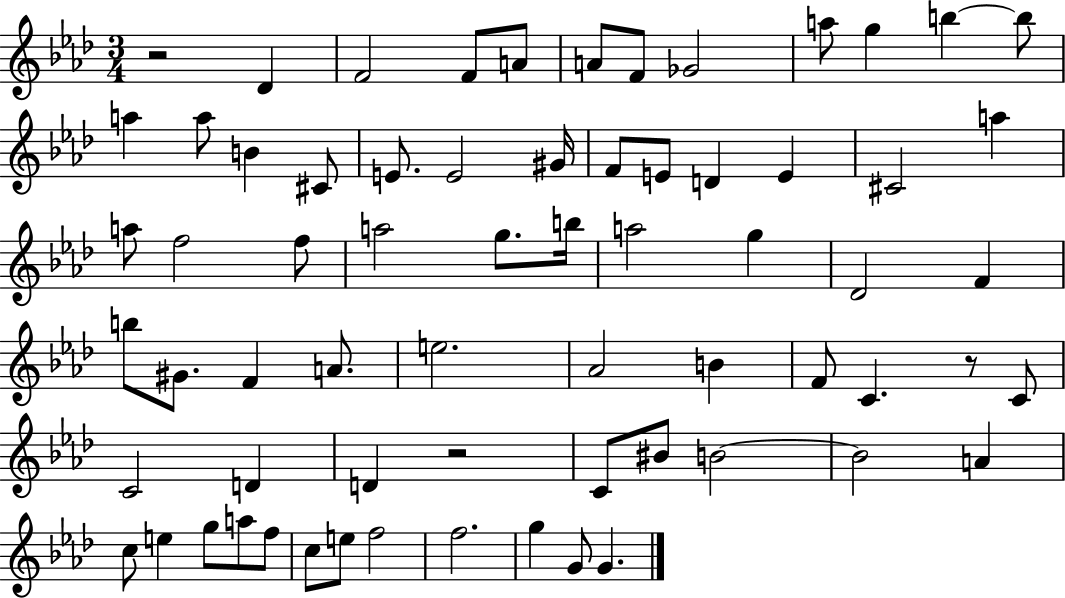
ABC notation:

X:1
T:
M:3/4
L:1/8
K:Ab
z4 D2 | F4 F =A | =A F _G4 | =a g2 =b2- =b |
=a2 =a =B2 ^C | =E3/2 =E4 ^G/2 | F =E =D2 =E2 | ^C4 =a2 |
=a f4 f | =a4 g3/2 =b/2 | =a4 g2 | D4 F2 |
=b ^G3/2 F2 =A3/2 | =e6 | A4 =B2 | F C3 z C |
C4 =D2 | =D2 z4 | C ^B =B4- | =B4 =A2 |
c =e2 g =a f | c =e f4 | f6 | g2 G G3 |]